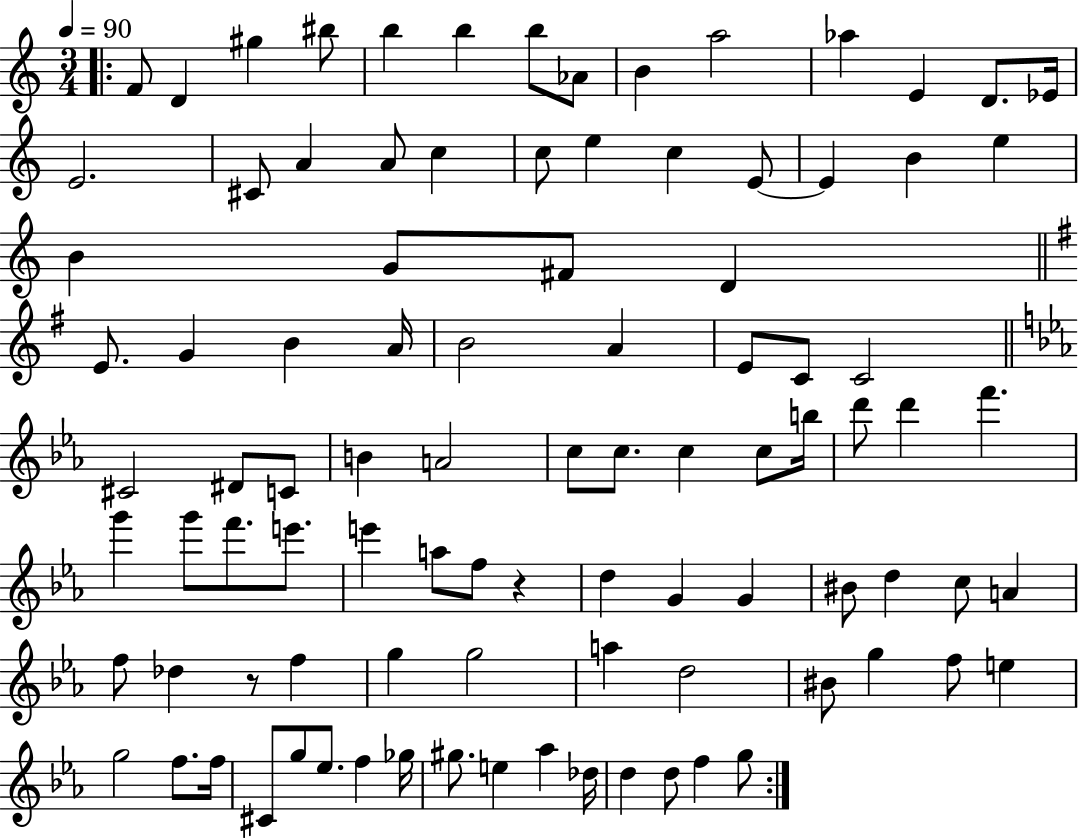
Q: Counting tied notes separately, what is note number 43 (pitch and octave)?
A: B4